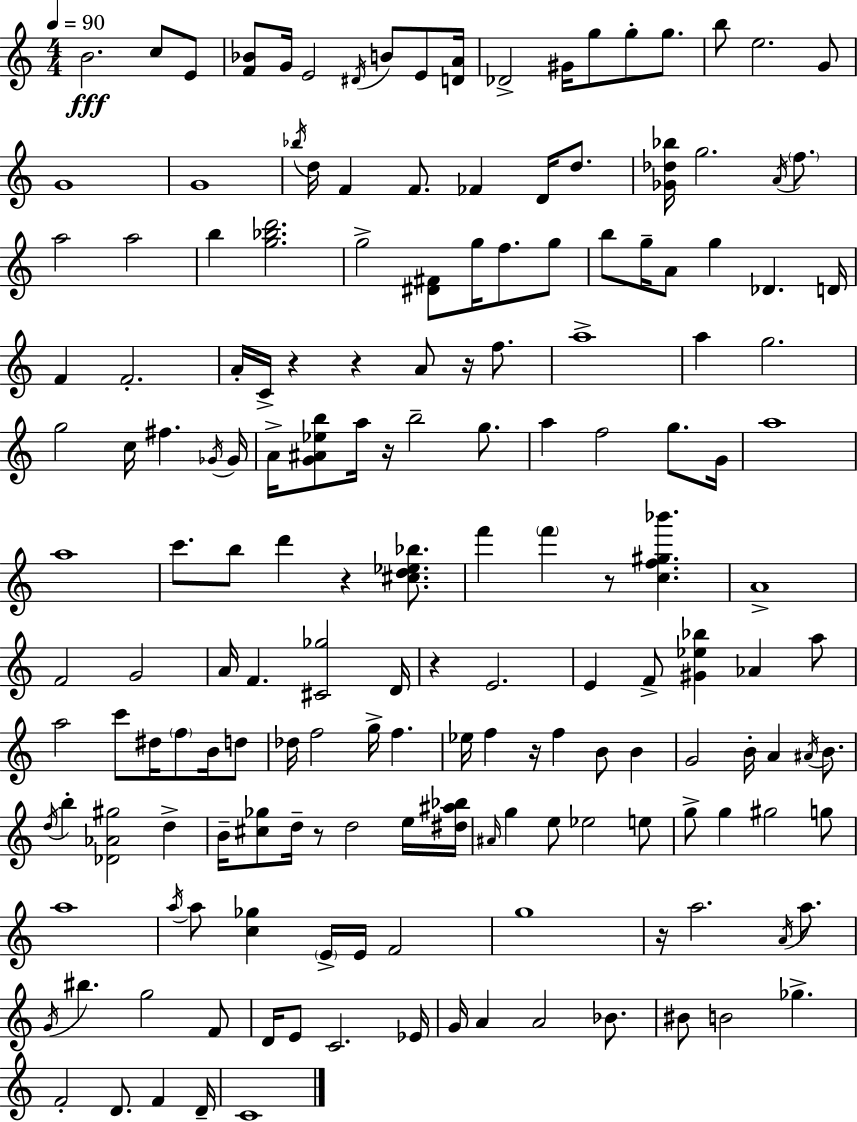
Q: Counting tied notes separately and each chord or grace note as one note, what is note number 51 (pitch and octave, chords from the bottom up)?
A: A4